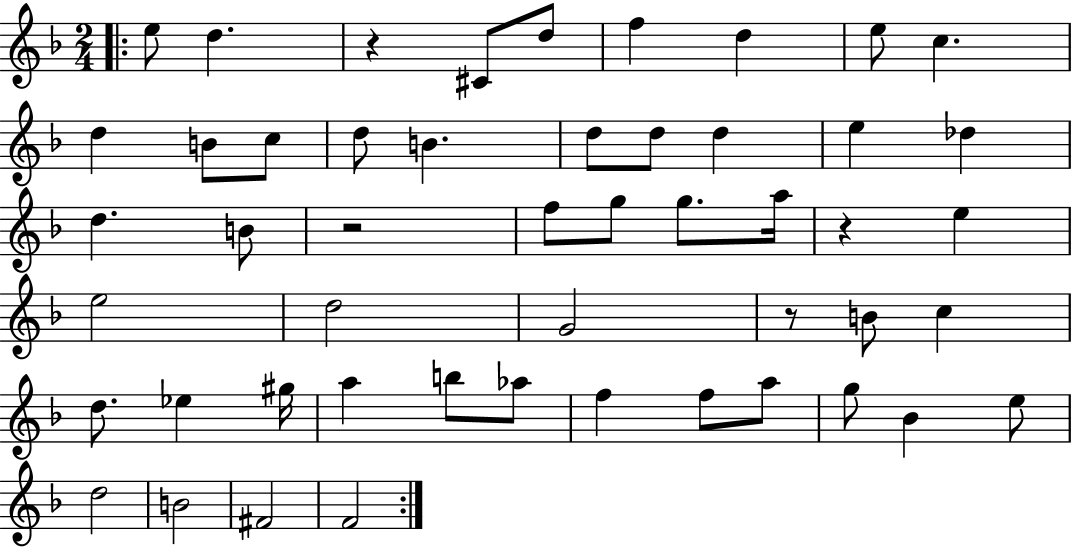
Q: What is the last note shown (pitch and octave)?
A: F4